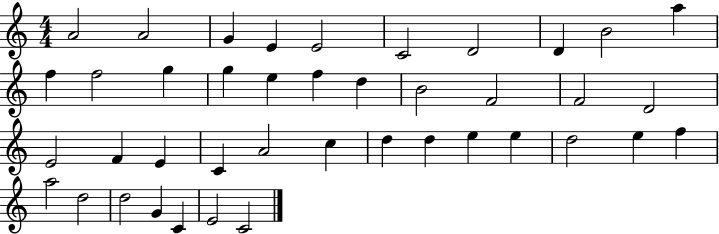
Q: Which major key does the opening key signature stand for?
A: C major